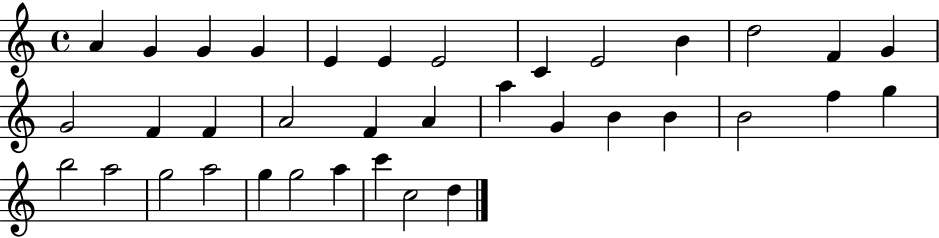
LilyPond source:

{
  \clef treble
  \time 4/4
  \defaultTimeSignature
  \key c \major
  a'4 g'4 g'4 g'4 | e'4 e'4 e'2 | c'4 e'2 b'4 | d''2 f'4 g'4 | \break g'2 f'4 f'4 | a'2 f'4 a'4 | a''4 g'4 b'4 b'4 | b'2 f''4 g''4 | \break b''2 a''2 | g''2 a''2 | g''4 g''2 a''4 | c'''4 c''2 d''4 | \break \bar "|."
}